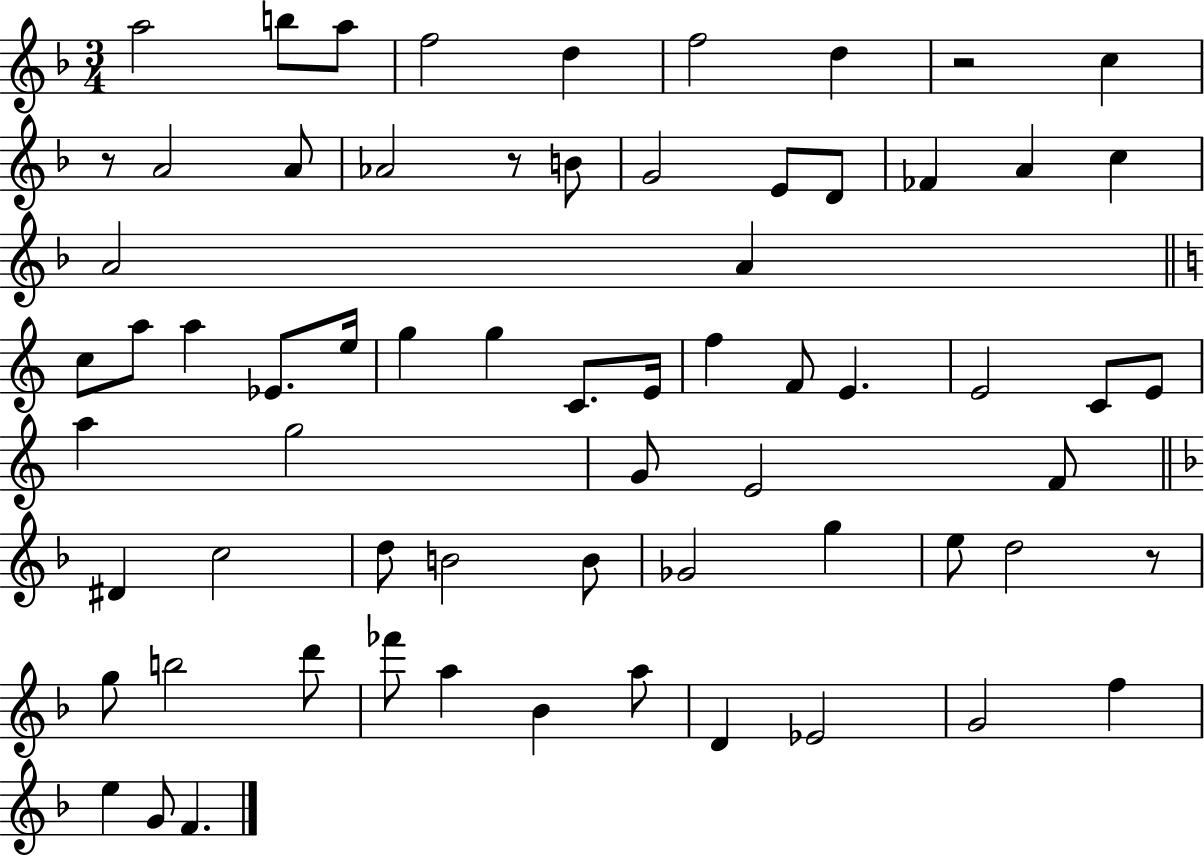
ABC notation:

X:1
T:
M:3/4
L:1/8
K:F
a4 =b a | f4 d2 | f4 d2 | z4 c2 |
z A4 A | _A4 z =B | G4 E D | _F2 A2 c2 |
A4 A2 ||
K:Am
c a a2 _E3/2 =e/2 | g2 g2 C3/2 E/2 | f2 F E3 | E4 C E |
a2 g4 | G E4 F ||
K:F
^D2 c4 | d =B4 =B | _G4 =g2 | e d4 z |
g =b4 d' | _f' a2 B2 a | D2 _E4 | G4 f2 |
e2 G F3 |]